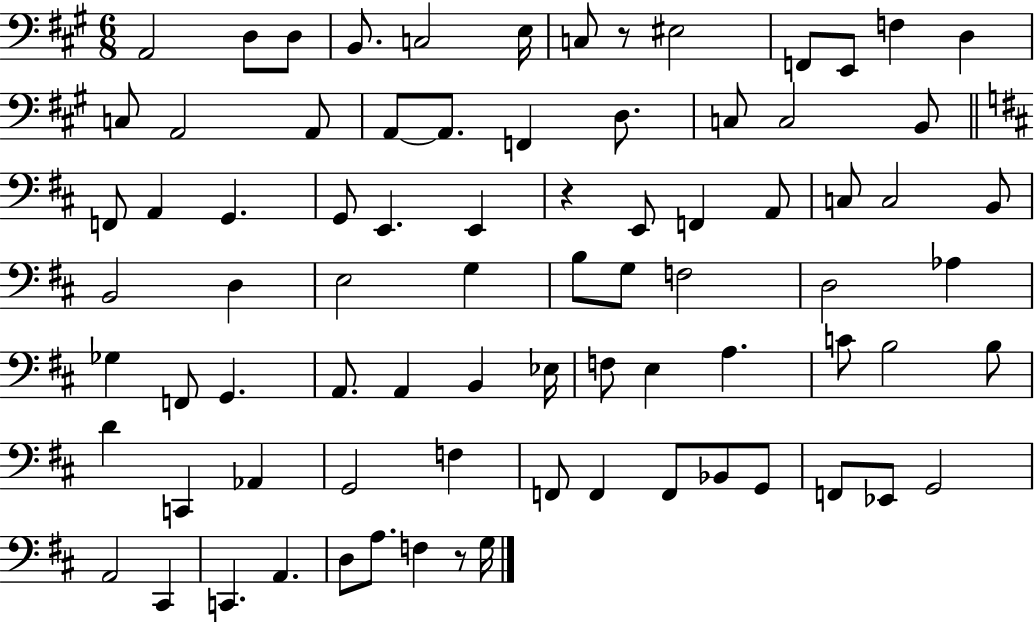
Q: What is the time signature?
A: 6/8